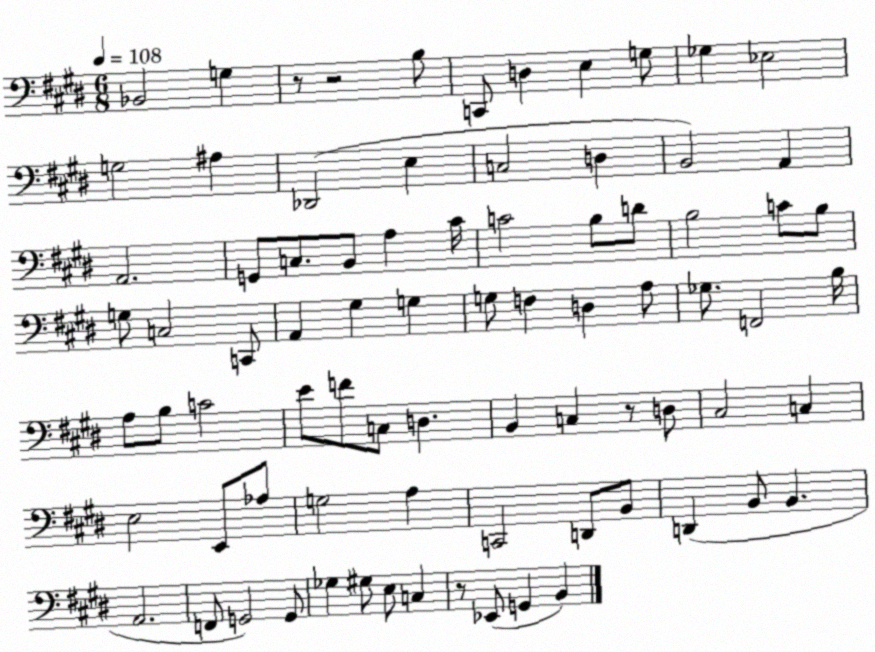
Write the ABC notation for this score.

X:1
T:
M:6/8
L:1/8
Q:1/4=108
K:E clef=bass
_B,,4 =G,2 | z z4 B, | =C,, =D,2 E,2 =G, | _G,2 _E,4 |
=G,4 ^A,2 | (_D,,4 E,2 | =C,4 =D,2 | B,,4) A,,2 |
A,,6 | =G,, =C,3/2 B,, A,2 ^C/2 | =C4 B, =D | B,4 =C B, |
=G, =C,4 =C,, | A,,2 G,2 =G,2 | =G, =F,2 =D,2 A, | _G,3/2 =F,,4 B,/2 |
A, B, =C4 | E =F =C, =D,3 | B,,2 =C,2 z =D, | C,4 =C,2 |
E,4 E,, _A, | =G,4 A,2 | =C,,4 =D,, B,, | (=D,,2 B,, B,,3 |
A,,6 | =F,, =G,,4) =G,, | _G,2 ^G, E, =C,2 | z (_E,, =G,,2 B,,2) |]